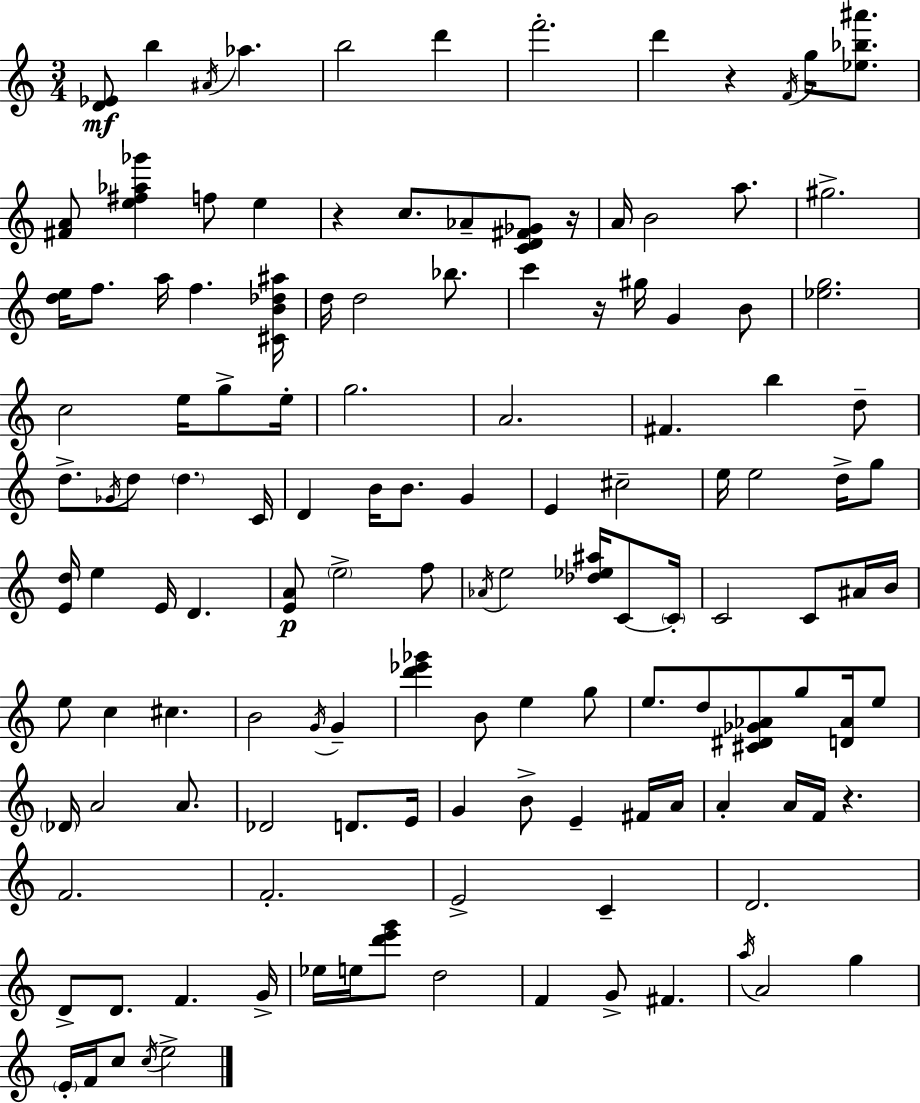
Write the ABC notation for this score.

X:1
T:
M:3/4
L:1/8
K:Am
!mf![D_E] b2 {/^A/2} _a3 | b4 d'2 | .f'6 | d'2 z2 {/F/2} g/2 [_e_b^a']3/2 |
[^FA] [e^f_a_g']2 =f e2 | z2 c3/2 !tenuto!_A [CD^F_G] z/2 | A/2 B4 a3/2 | !accent!^g6 |
[de]/2 f3/2 a/2 f3 [^CB_d^a]/2 | d/2 d4 _b3/2 | c'2 z/2 ^g/2 =G2 B | [_eg]6 |
c4 e/2 !accent!g .e/2 | g6 | A6 | ^F3 b2 !tenuto!d |
!accent!d3/2 {/_G/2} d d3 C/2 | D2 B/2 B3/2 G2 | E2 !tenuto!^c4 | e/2 e4 !accent!d/2 g |
[Ed]/2 e2 E/2 D3 | !p![EA] !accent!e4 f | {/_A/2} e4 [_d_e^a]/2 C- .C/2 | C4 C ^A/2 B/2 |
e c2 ^c3 | B4 {/G/2} !tenuto!G2 | [d'_e'_g']2 B =e2 =g | e3/2 d [^C^D_G_A] =g [=D_A]/2 e |
_D/2 A4 A3/2 | _D4 =D3/2 E/2 | G2 !accent!B !tenuto!E2 ^F/2 A/2 | .A2 A/2 F/2 z3 |
F6 | .F6 | !accent!E4 !tenuto!C2 | D6 |
!accent!D D3/2 F3 !accent!G/2 | _e/2 =e/2 [d'=e'g'] d4 | F2 !accent!G ^F3 | {/a/2} A4 g2 |
.E/2 F/2 c {/c/2} !accent!e4 |]